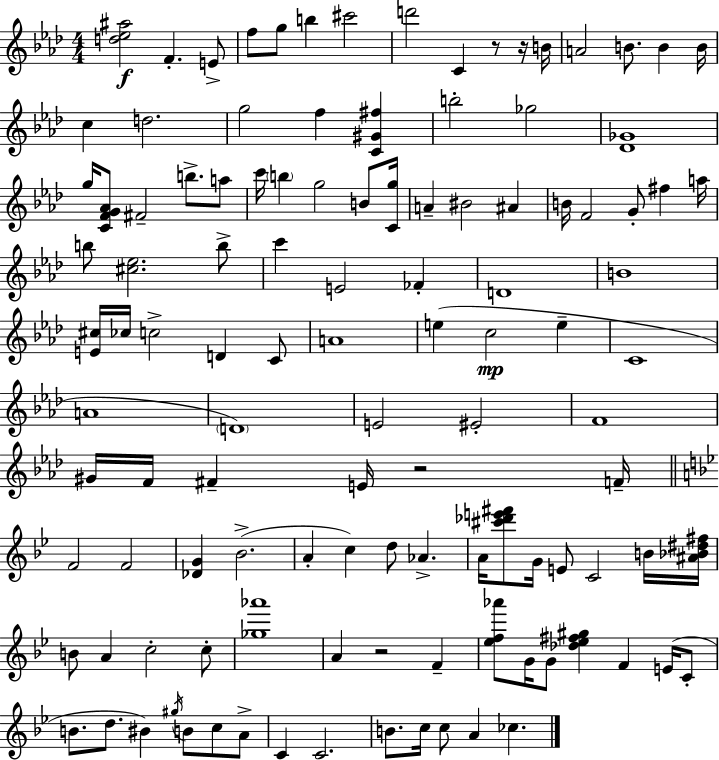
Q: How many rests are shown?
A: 4